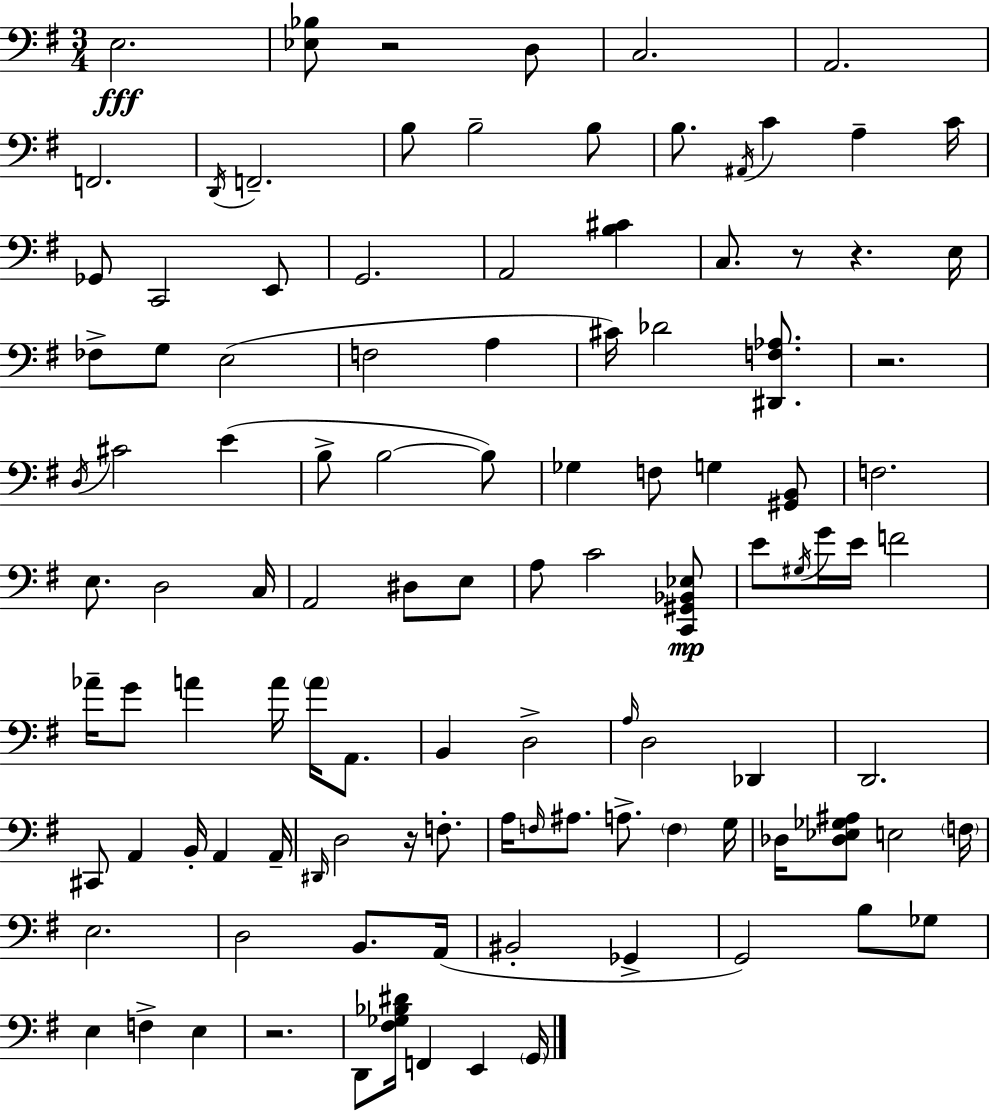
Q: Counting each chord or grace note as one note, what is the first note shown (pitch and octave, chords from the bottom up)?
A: E3